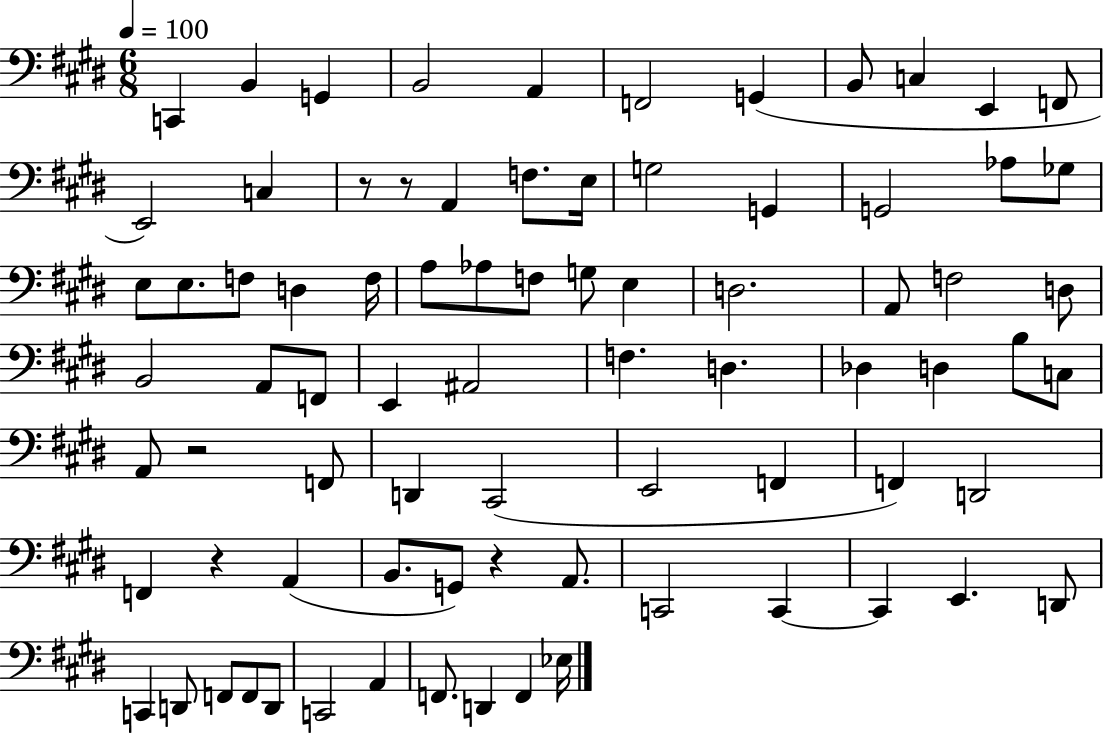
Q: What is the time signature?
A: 6/8